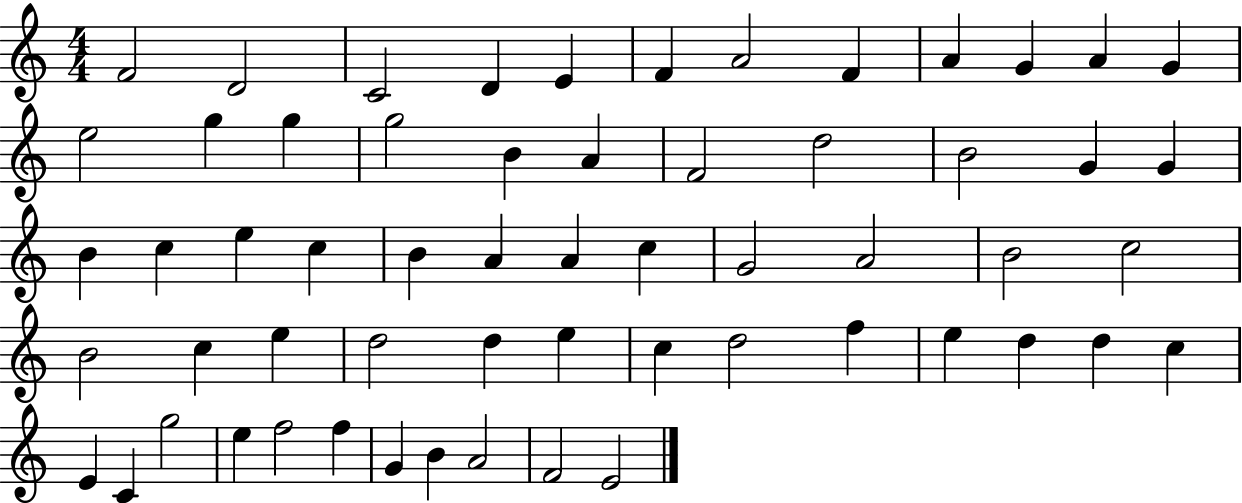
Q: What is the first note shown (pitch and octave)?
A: F4